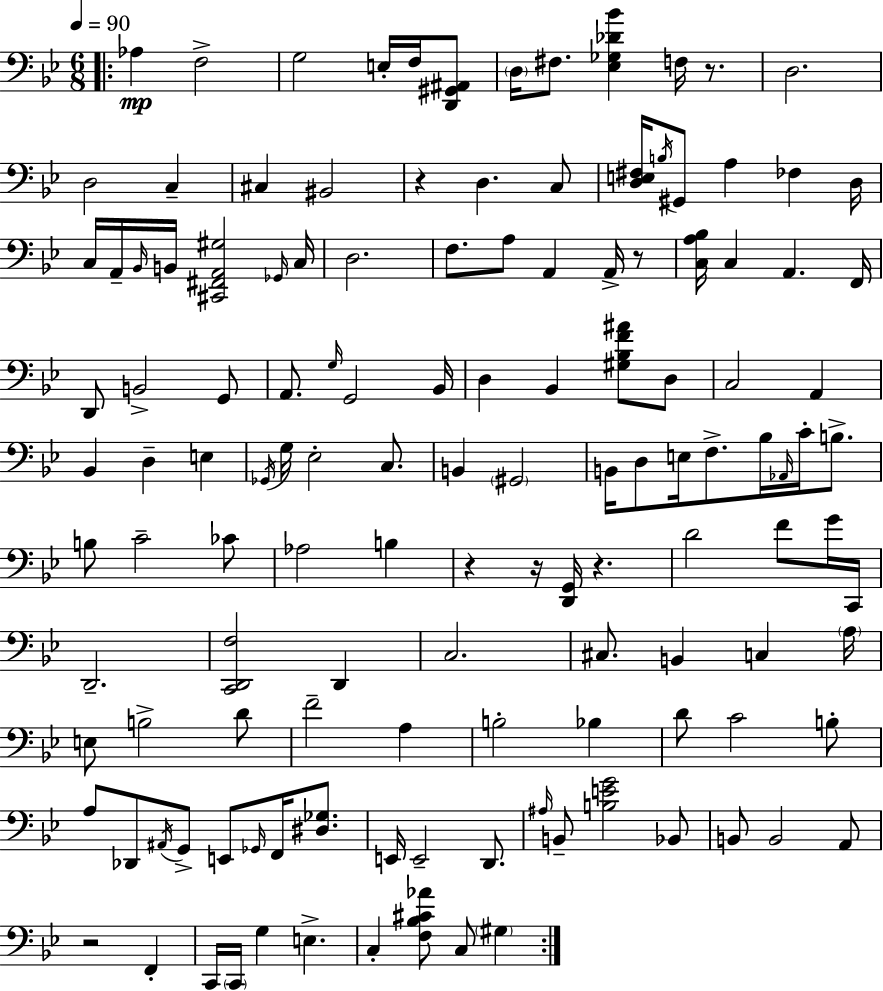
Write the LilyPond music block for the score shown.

{
  \clef bass
  \numericTimeSignature
  \time 6/8
  \key bes \major
  \tempo 4 = 90
  \repeat volta 2 { \bar ".|:" aes4\mp f2-> | g2 e16-. f16 <d, gis, ais,>8 | \parenthesize d16 fis8. <ees ges des' bes'>4 f16 r8. | d2. | \break d2 c4-- | cis4 bis,2 | r4 d4. c8 | <d e fis>16 \acciaccatura { b16 } gis,8 a4 fes4 d16 | \break c16 a,16-- \grace { bes,16 } b,16 <cis, fis, a, gis>2 \grace { ges,16 } c16 | d2. | f8. a8 a,4 a,16-> r8 | <c a bes>16 c4 a,4. f,16 | \break d,8 b,2-> g,8 | a,8. \grace { g16 } g,2 bes,16 | d4 bes,4 <gis bes f' ais'>8 d8 | c2 a,4 | \break bes,4 d4-- e4 | \acciaccatura { ges,16 } g16 ees2-. c8. | b,4 \parenthesize gis,2 | b,16 d8 e16 f8.-> bes16 \grace { aes,16 } c'16-. b8.-> | \break b8 c'2-- ces'8 | aes2 b4 | r4 r16 <d, g,>16 r4. | d'2 f'8 g'16 c,16 | \break d,2.-- | <c, d, f>2 d,4 | c2. | cis8. b,4 c4 \parenthesize a16 | \break e8 b2-> d'8 | f'2-- a4 | b2-. bes4 | d'8 c'2 b8-. | \break a8 des,8 \acciaccatura { ais,16 } g,8-> e,8 \grace { ges,16 } f,16 <dis ges>8. | e,16 e,2-- d,8. | \grace { ais16 } b,8-- <b e' g'>2 bes,8 | b,8 b,2 a,8 | \break r2 f,4-. | c,16 \parenthesize c,16 g4 e4.-> | c4-. <f bes cis' aes'>8 c8 \parenthesize gis4 | }
}